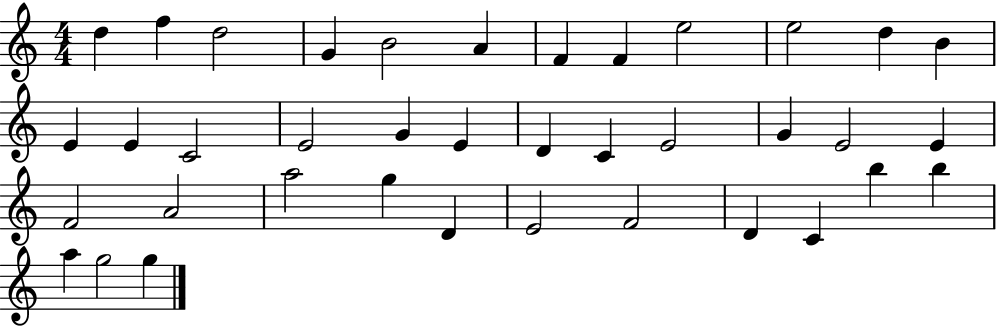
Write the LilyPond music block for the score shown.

{
  \clef treble
  \numericTimeSignature
  \time 4/4
  \key c \major
  d''4 f''4 d''2 | g'4 b'2 a'4 | f'4 f'4 e''2 | e''2 d''4 b'4 | \break e'4 e'4 c'2 | e'2 g'4 e'4 | d'4 c'4 e'2 | g'4 e'2 e'4 | \break f'2 a'2 | a''2 g''4 d'4 | e'2 f'2 | d'4 c'4 b''4 b''4 | \break a''4 g''2 g''4 | \bar "|."
}